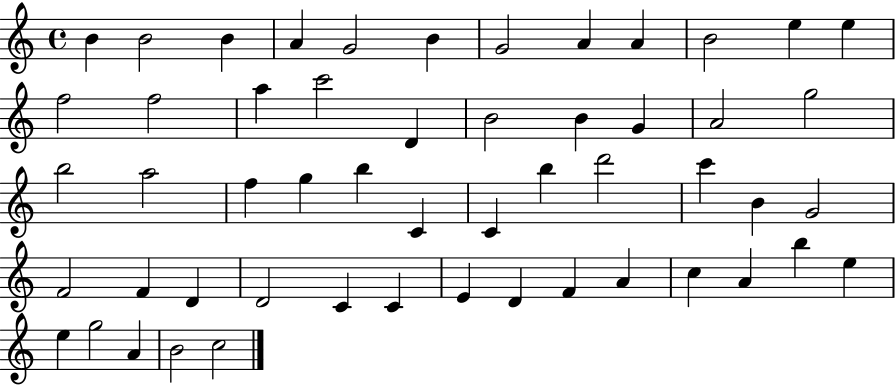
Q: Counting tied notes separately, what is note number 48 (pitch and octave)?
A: E5